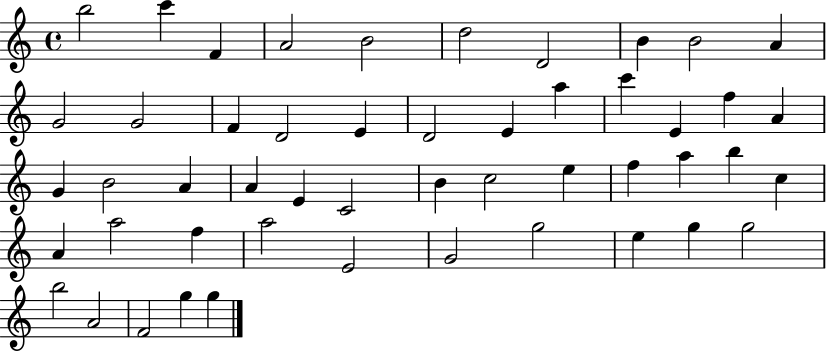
X:1
T:
M:C
L:1/8
K:C
b4 c'2 F2 | A4 B4 | d4 D4 | B2 B4 A2 |
G4 G4 | F2 D4 E2 | D4 E2 a2 | c'2 E2 f2 A2 |
G2 B4 A2 | A2 E2 C4 | B2 c4 e2 | f2 a2 b2 c2 |
A2 a4 f2 | a4 E4 | G4 g4 | e2 g2 g4 |
b4 A4 | F4 g2 g2 |]